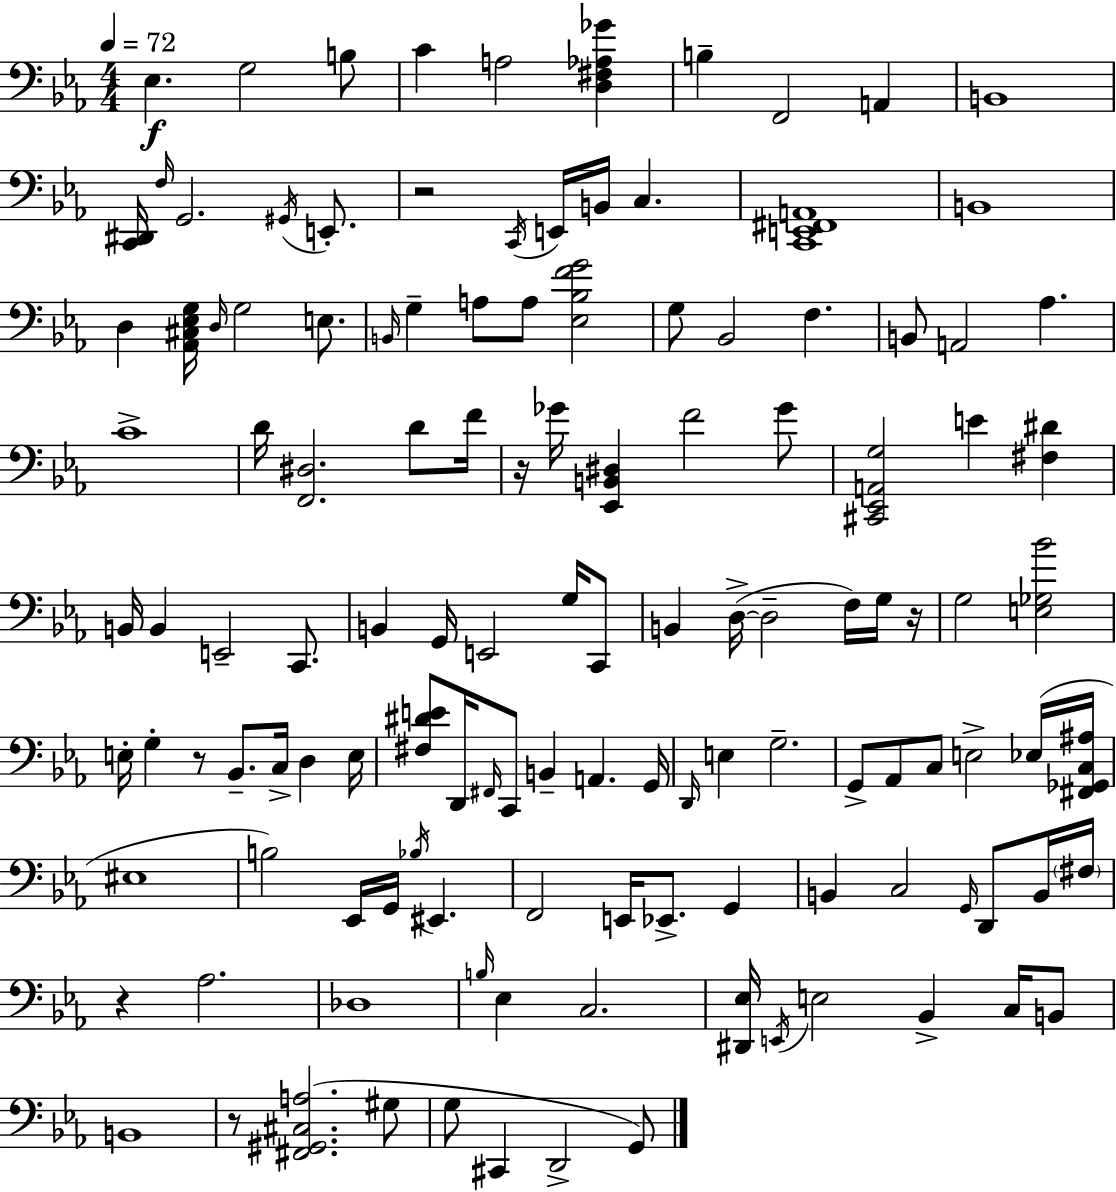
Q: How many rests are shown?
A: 6